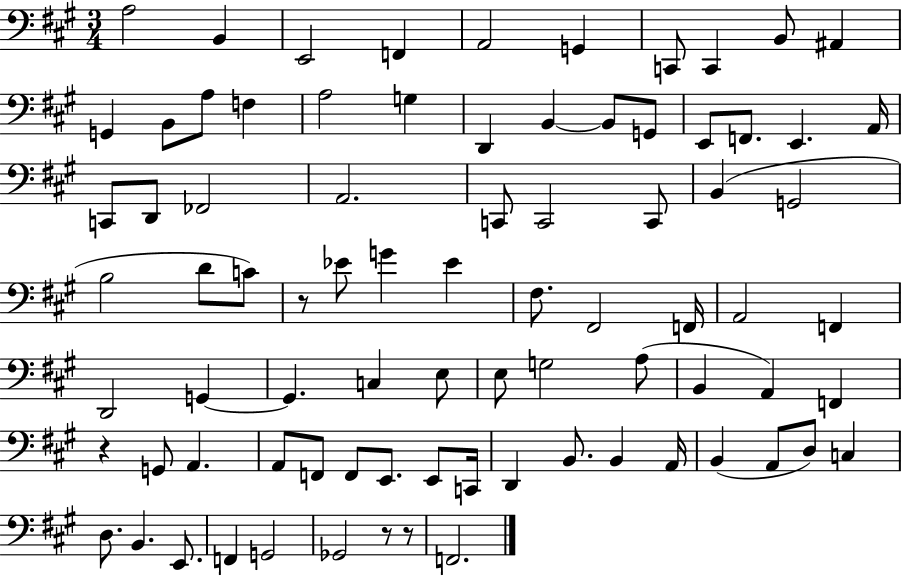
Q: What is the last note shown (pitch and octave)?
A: F2